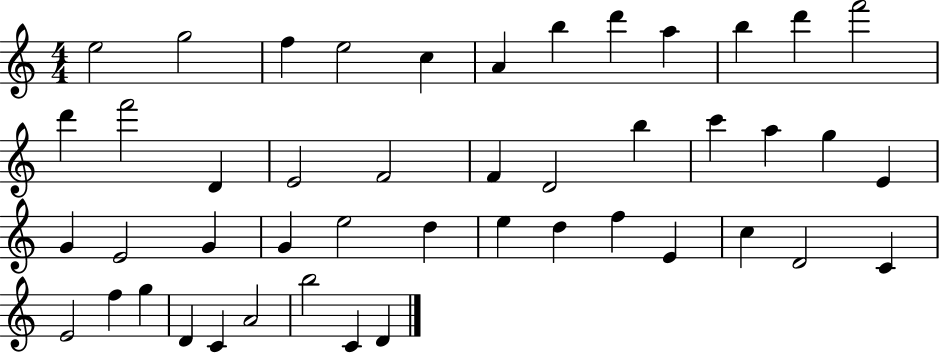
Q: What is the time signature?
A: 4/4